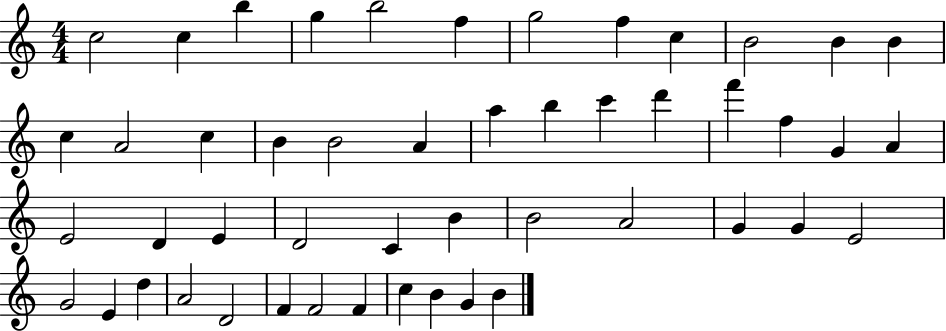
C5/h C5/q B5/q G5/q B5/h F5/q G5/h F5/q C5/q B4/h B4/q B4/q C5/q A4/h C5/q B4/q B4/h A4/q A5/q B5/q C6/q D6/q F6/q F5/q G4/q A4/q E4/h D4/q E4/q D4/h C4/q B4/q B4/h A4/h G4/q G4/q E4/h G4/h E4/q D5/q A4/h D4/h F4/q F4/h F4/q C5/q B4/q G4/q B4/q